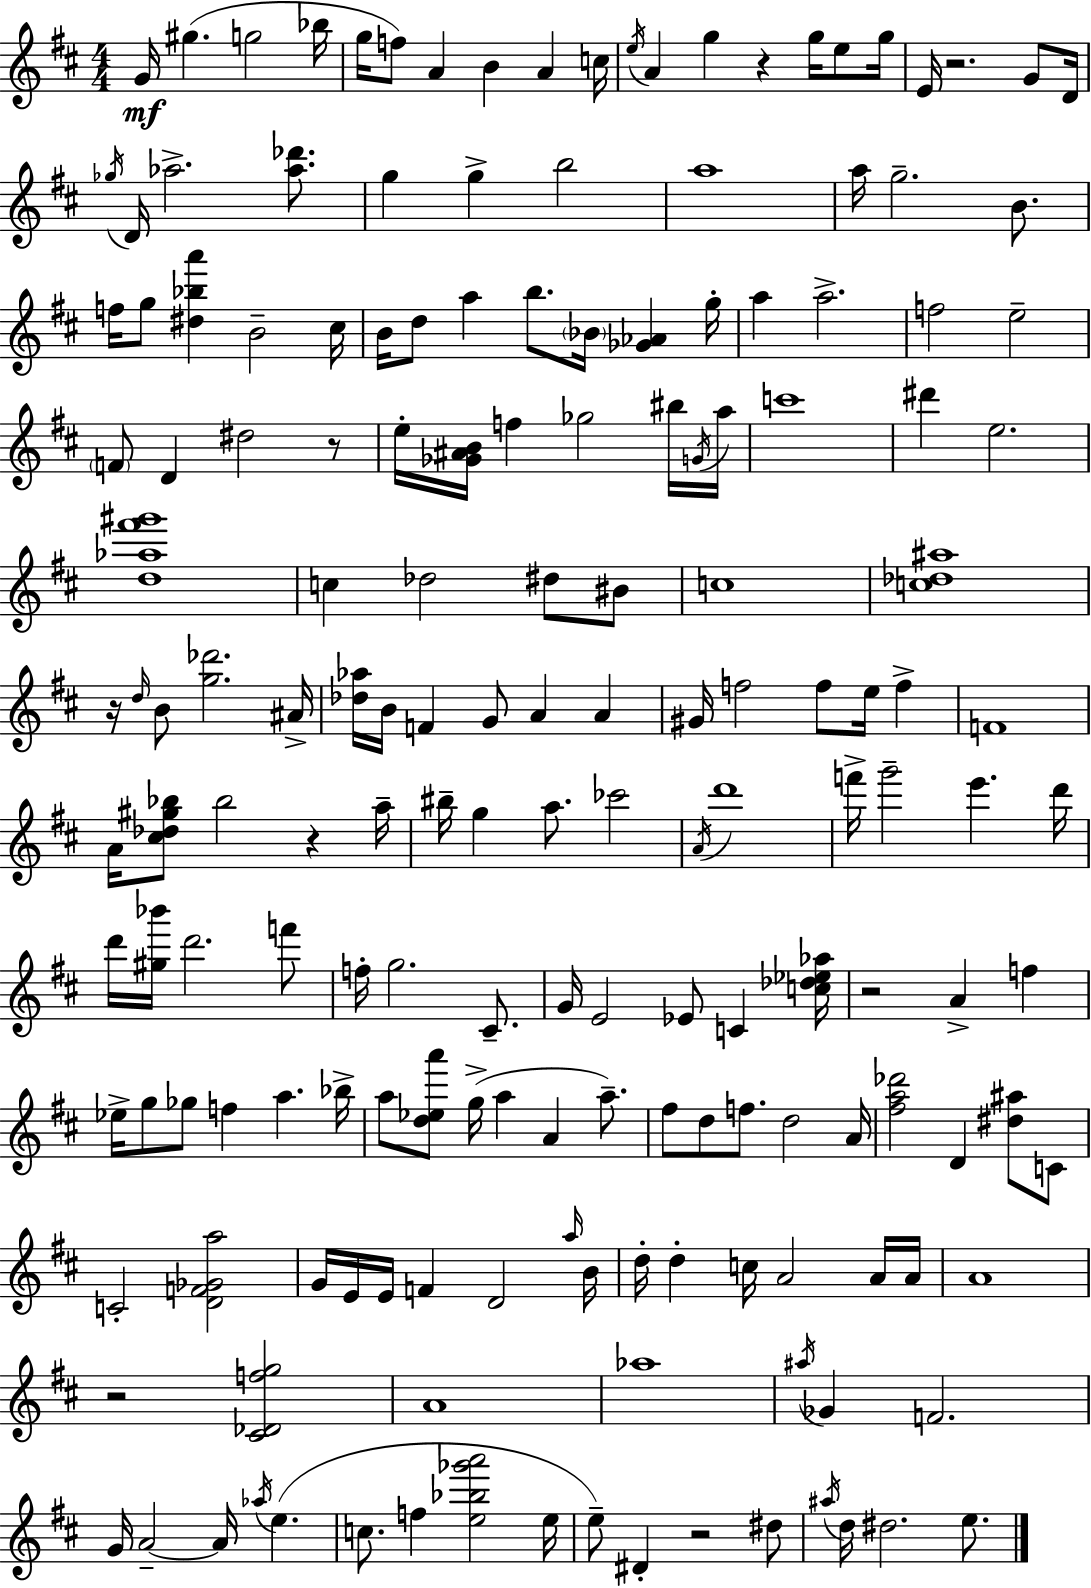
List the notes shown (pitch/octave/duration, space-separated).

G4/s G#5/q. G5/h Bb5/s G5/s F5/e A4/q B4/q A4/q C5/s {E5/s} A4/q G5/q R/q G5/s E5/e G5/s E4/s R/h. G4/e D4/s {Gb5/s} D4/s Ab5/h. [Ab5,Db6]/e. G5/q G5/q B5/h A5/w A5/s G5/h. B4/e. F5/s G5/e [D#5,Bb5,A6]/q B4/h C#5/s B4/s D5/e A5/q B5/e. Bb4/s [Gb4,Ab4]/q G5/s A5/q A5/h. F5/h E5/h F4/e D4/q D#5/h R/e E5/s [Gb4,A#4,B4]/s F5/q Gb5/h B#5/s {G4/s} A5/s C6/w D#6/q E5/h. [D5,Ab5,F#6,G#6]/w C5/q Db5/h D#5/e B#4/e C5/w [C5,Db5,A#5]/w R/s {D5/s} B4/e [G5,Db6]/h. A#4/s [Db5,Ab5]/s B4/s F4/q G4/e A4/q A4/q G#4/s F5/h F5/e E5/s F5/q F4/w A4/s [C#5,Db5,G#5,Bb5]/e Bb5/h R/q A5/s B#5/s G5/q A5/e. Cb6/h {A4/s} D6/w F6/s G6/h E6/q. D6/s D6/s [G#5,Bb6]/s D6/h. F6/e F5/s G5/h. C#4/e. G4/s E4/h Eb4/e C4/q [C5,Db5,Eb5,Ab5]/s R/h A4/q F5/q Eb5/s G5/e Gb5/e F5/q A5/q. Bb5/s A5/e [D5,Eb5,A6]/e G5/s A5/q A4/q A5/e. F#5/e D5/e F5/e. D5/h A4/s [F#5,A5,Db6]/h D4/q [D#5,A#5]/e C4/e C4/h [D4,F4,Gb4,A5]/h G4/s E4/s E4/s F4/q D4/h {A5/s} B4/s D5/s D5/q C5/s A4/h A4/s A4/s A4/w R/h [C#4,Db4,F5,G5]/h A4/w Ab5/w {A#5/s} Gb4/q F4/h. G4/s A4/h A4/s {Ab5/s} E5/q. C5/e. F5/q [E5,Bb5,Gb6,A6]/h E5/s E5/e D#4/q R/h D#5/e {A#5/s} D5/s D#5/h. E5/e.